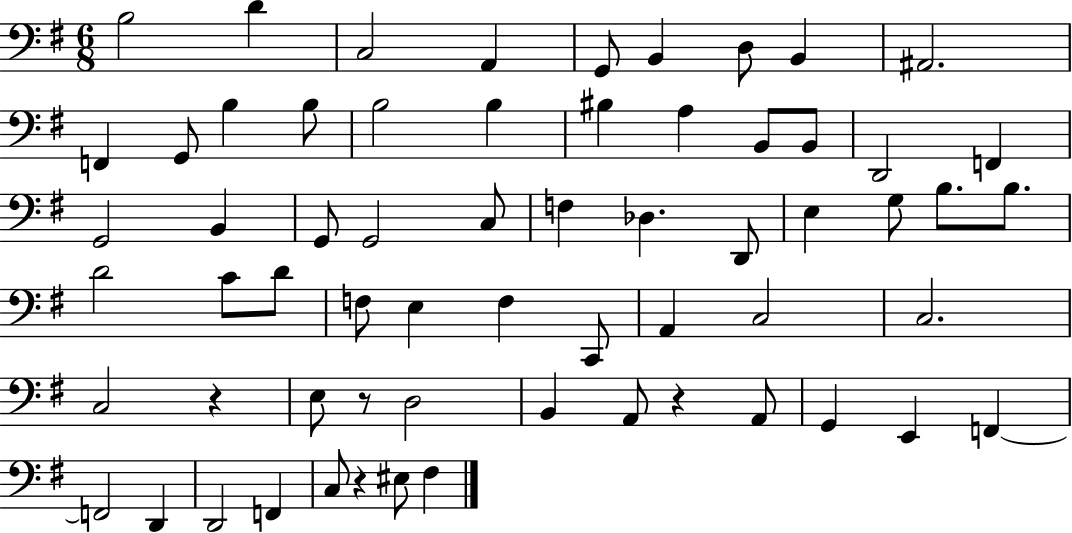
B3/h D4/q C3/h A2/q G2/e B2/q D3/e B2/q A#2/h. F2/q G2/e B3/q B3/e B3/h B3/q B#3/q A3/q B2/e B2/e D2/h F2/q G2/h B2/q G2/e G2/h C3/e F3/q Db3/q. D2/e E3/q G3/e B3/e. B3/e. D4/h C4/e D4/e F3/e E3/q F3/q C2/e A2/q C3/h C3/h. C3/h R/q E3/e R/e D3/h B2/q A2/e R/q A2/e G2/q E2/q F2/q F2/h D2/q D2/h F2/q C3/e R/q E#3/e F#3/q